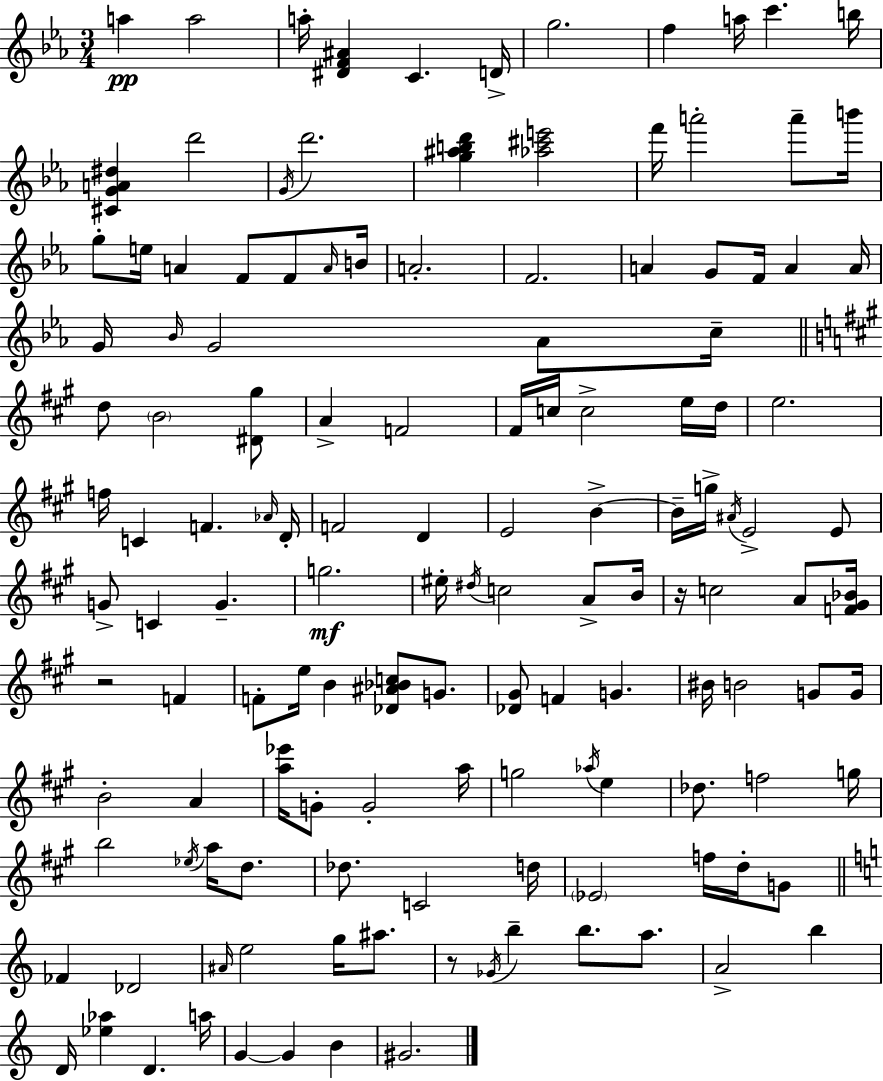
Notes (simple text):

A5/q A5/h A5/s [D#4,F4,A#4]/q C4/q. D4/s G5/h. F5/q A5/s C6/q. B5/s [C#4,G4,A4,D#5]/q D6/h {G4/s} D6/h. [G5,A#5,B5,D6]/q [Ab5,C#6,E6]/h F6/s A6/h A6/e B6/s G5/e E5/s A4/q F4/e F4/e {A4/s} B4/s A4/h. F4/h. A4/q G4/e F4/s A4/q A4/s G4/s {Bb4/s} G4/h Ab4/e C5/s D5/e B4/h [D#4,G#5]/e A4/q F4/h F#4/s C5/s C5/h E5/s D5/s E5/h. F5/s C4/q F4/q. {Ab4/s} D4/s F4/h D4/q E4/h B4/q B4/s G5/s {A#4/s} E4/h E4/e G4/e C4/q G4/q. G5/h. E#5/s {D#5/s} C5/h A4/e B4/s R/s C5/h A4/e [F4,G#4,Bb4]/s R/h F4/q F4/e E5/s B4/q [Db4,A#4,Bb4,C5]/e G4/e. [Db4,G#4]/e F4/q G4/q. B#4/s B4/h G4/e G4/s B4/h A4/q [A5,Eb6]/s G4/e G4/h A5/s G5/h {Ab5/s} E5/q Db5/e. F5/h G5/s B5/h {Eb5/s} A5/s D5/e. Db5/e. C4/h D5/s Eb4/h F5/s D5/s G4/e Fb4/q Db4/h {A#4/s} E5/h G5/s A#5/e. R/e {Gb4/s} B5/q B5/e. A5/e. A4/h B5/q D4/s [Eb5,Ab5]/q D4/q. A5/s G4/q G4/q B4/q G#4/h.